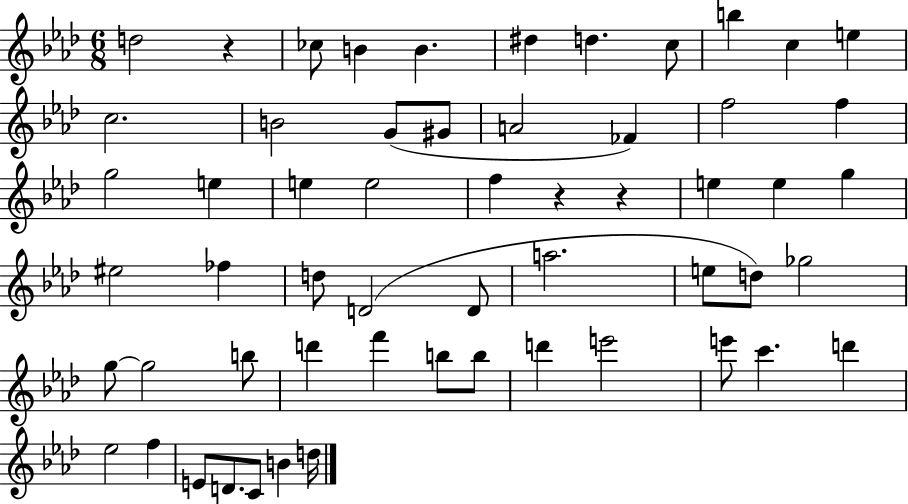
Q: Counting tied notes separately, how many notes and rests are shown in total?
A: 57